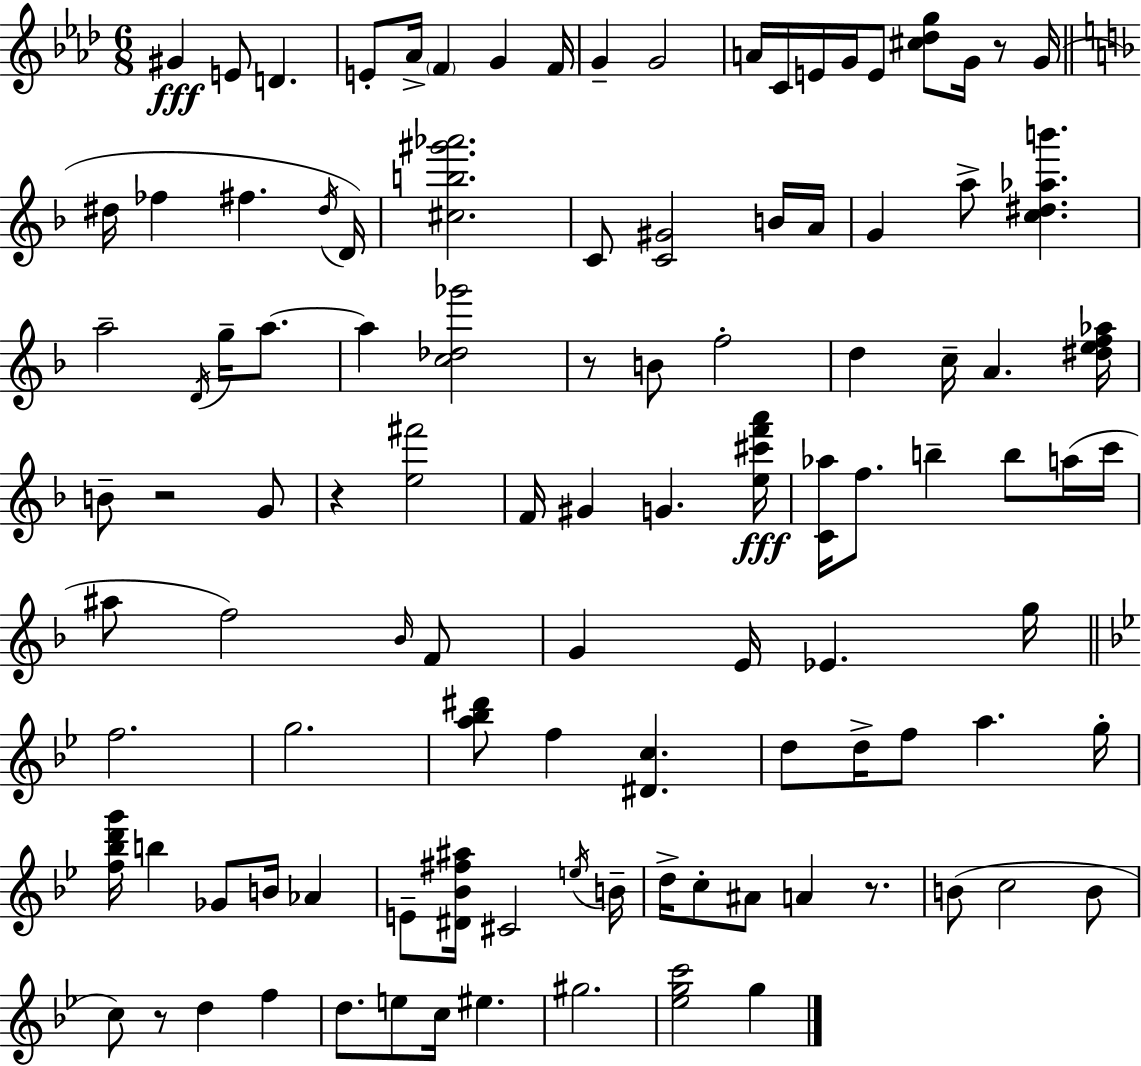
G#4/q E4/e D4/q. E4/e Ab4/s F4/q G4/q F4/s G4/q G4/h A4/s C4/s E4/s G4/s E4/e [C#5,Db5,G5]/e G4/s R/e G4/s D#5/s Fb5/q F#5/q. {D#5/s} D4/s [C#5,B5,G#6,Ab6]/h. C4/e [C4,G#4]/h B4/s A4/s G4/q A5/e [C5,D#5,Ab5,B6]/q. A5/h {D4/s} G5/s A5/e. A5/q [C5,Db5,Gb6]/h R/e B4/e F5/h D5/q C5/s A4/q. [D#5,E5,F5,Ab5]/s B4/e R/h G4/e R/q [E5,F#6]/h F4/s G#4/q G4/q. [E5,C#6,F6,A6]/s [C4,Ab5]/s F5/e. B5/q B5/e A5/s C6/s A#5/e F5/h {Bb4/s} F4/e G4/q E4/s Eb4/q. G5/s F5/h. G5/h. [A5,Bb5,D#6]/e F5/q [D#4,C5]/q. D5/e D5/s F5/e A5/q. G5/s [F5,Bb5,D6,G6]/s B5/q Gb4/e B4/s Ab4/q E4/e [D#4,Bb4,F#5,A#5]/s C#4/h {E5/s} B4/s D5/s C5/e A#4/e A4/q R/e. B4/e C5/h B4/e C5/e R/e D5/q F5/q D5/e. E5/e C5/s E#5/q. G#5/h. [Eb5,G5,C6]/h G5/q